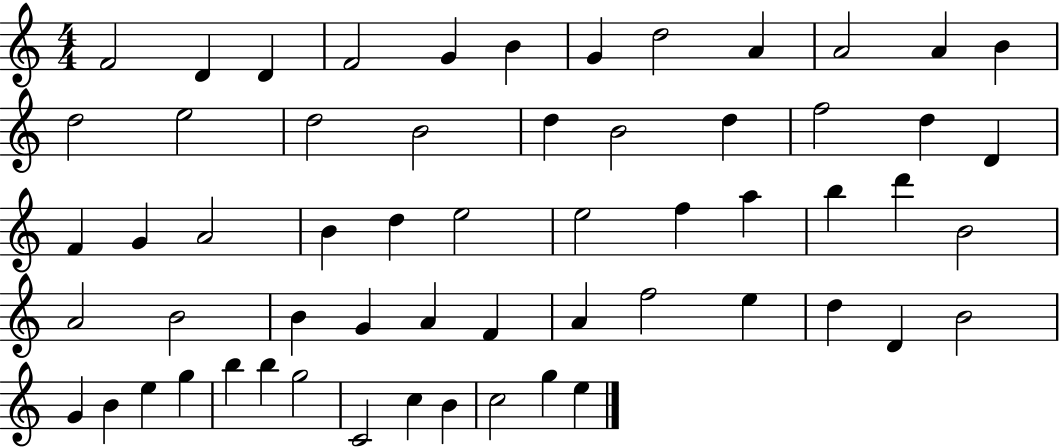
X:1
T:
M:4/4
L:1/8
K:C
F4 D2 D2 | F4 G2 B2 | G2 d4 A2 | A4 A2 B2 |
d4 e4 | d4 B4 | d2 B4 d2 | f4 d2 D2 |
F2 G2 A4 | B2 d2 e4 | e4 f2 a2 | b2 d'2 B4 |
A4 B4 | B2 G2 A2 F2 | A2 f4 e2 | d2 D2 B4 |
G2 B2 e2 g2 | b2 b2 g4 | C4 c2 B2 | c4 g2 e2 |]